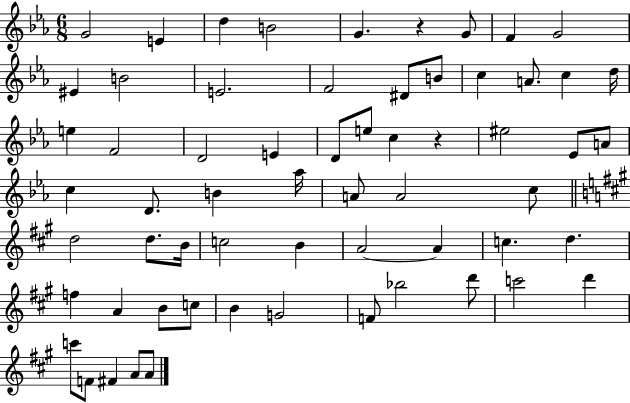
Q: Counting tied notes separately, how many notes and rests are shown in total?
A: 62